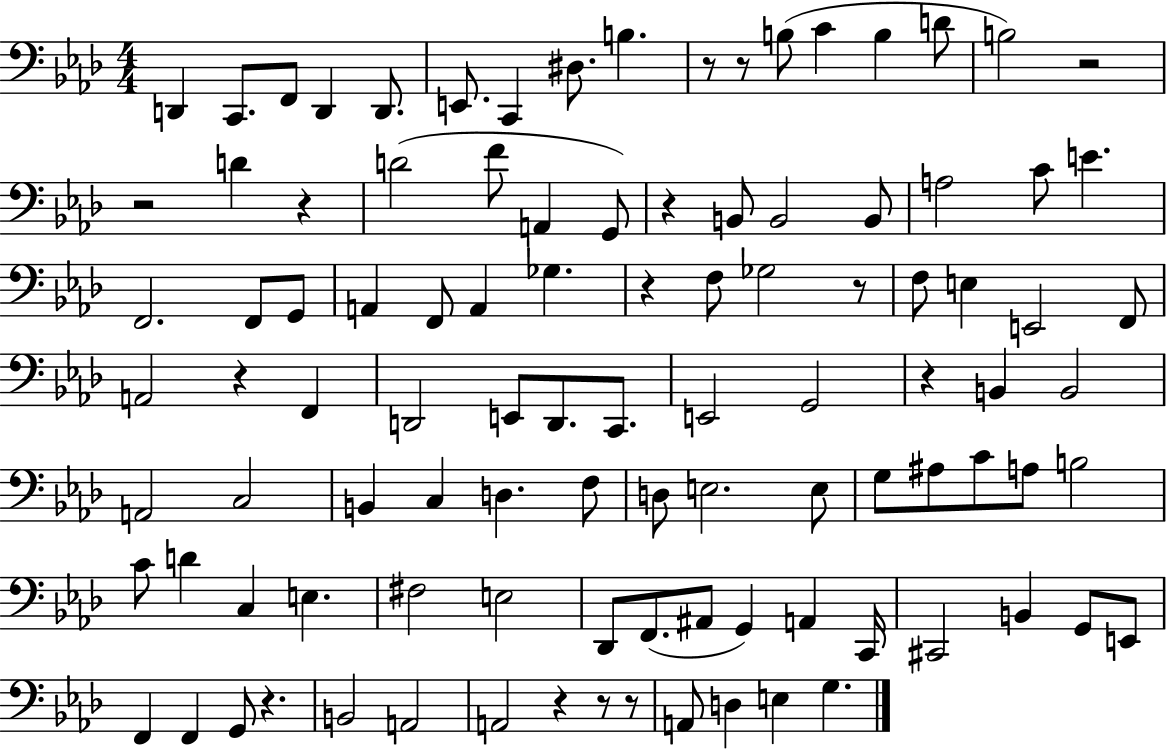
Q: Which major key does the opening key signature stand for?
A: Ab major